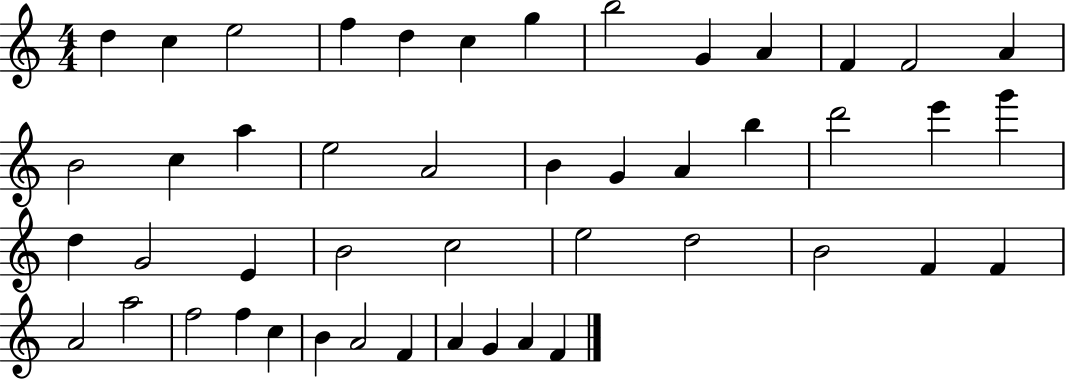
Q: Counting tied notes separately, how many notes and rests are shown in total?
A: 47